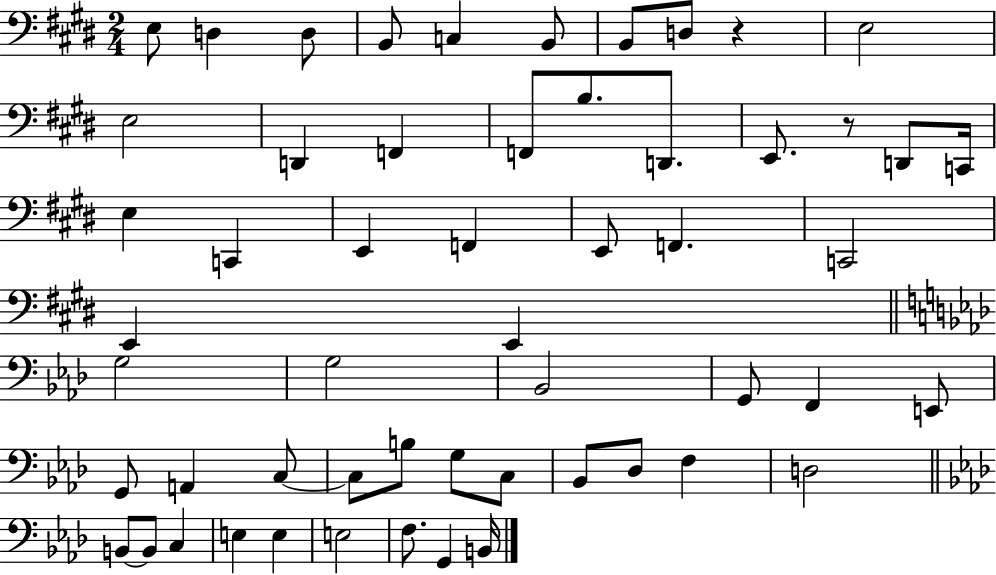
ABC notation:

X:1
T:
M:2/4
L:1/8
K:E clef=bass
E, =D,2 =D, | B,, =C,2 B,, | B,, =D, z2 | E,4 |
E,4 | =D,,2 =F,,2 | =F,, B,3/2 =D,,3/2 | E,,3/2 z =D,, =C,,/2 |
E,2 =C,,2 | E,,2 =F,,2 | E,, =F,,3 | =C,,4 |
E,,2 E,,2 ||
K:Ab clef=bass
G,4 | G,4 | B,,4 | G,, F,,2 =E,, |
G,, =A,,2 C,- | C, =B, G, C, | B,, D, F,2 | =D,4 ||
K:Ab clef=bass
=B,,- =B,, C,2 | =E,2 =E,2 | =E,4 | F,3/2 G,,2 =B,,/2 |]